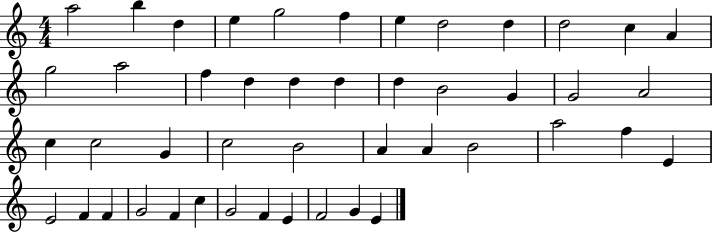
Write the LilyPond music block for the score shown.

{
  \clef treble
  \numericTimeSignature
  \time 4/4
  \key c \major
  a''2 b''4 d''4 | e''4 g''2 f''4 | e''4 d''2 d''4 | d''2 c''4 a'4 | \break g''2 a''2 | f''4 d''4 d''4 d''4 | d''4 b'2 g'4 | g'2 a'2 | \break c''4 c''2 g'4 | c''2 b'2 | a'4 a'4 b'2 | a''2 f''4 e'4 | \break e'2 f'4 f'4 | g'2 f'4 c''4 | g'2 f'4 e'4 | f'2 g'4 e'4 | \break \bar "|."
}